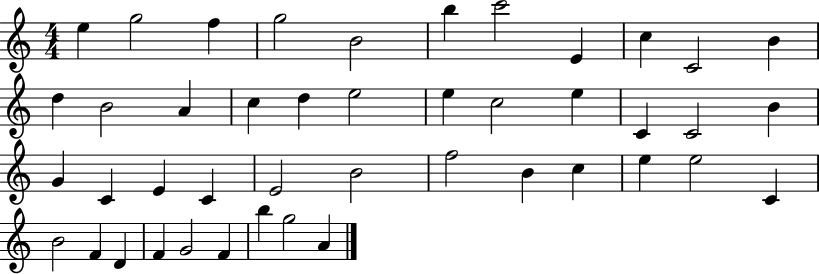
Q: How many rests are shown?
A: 0